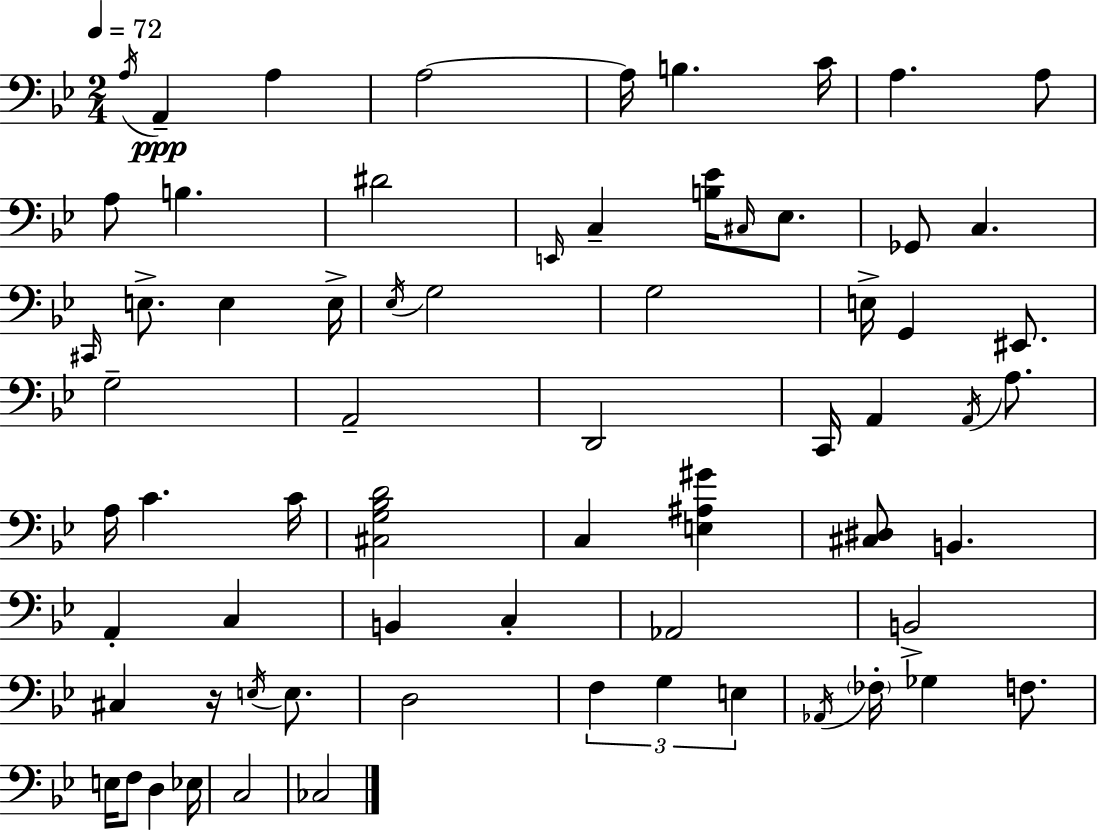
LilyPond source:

{
  \clef bass
  \numericTimeSignature
  \time 2/4
  \key bes \major
  \tempo 4 = 72
  \acciaccatura { a16 }\ppp a,4-- a4 | a2~ | a16 b4. c'16 | a4. a8 | \break a8 b4. | dis'2 | \grace { e,16 } c4-- <b ees'>16 \grace { cis16 } ees8. | ges,8 c4. | \break \grace { cis,16 } e8.-> e4 e16-> | \acciaccatura { ees16 } g2 | g2 | e16-> g,4 eis,8. | \break g2-- | a,2-- | d,2 | c,16 a,4 \acciaccatura { a,16 } a8. | \break a16 c'4. c'16 | <cis g bes d'>2 | c4 <e ais gis'>4 | <cis dis>8 b,4. | \break a,4-. c4 | b,4 c4-. | aes,2 | b,2-> | \break cis4 r16 \acciaccatura { e16 } e8. | d2 | \tuplet 3/2 { f4 g4 e4 } | \acciaccatura { aes,16 } \parenthesize fes16-. ges4 f8. | \break e16 f8 d4 ees16 | c2 | ces2 | \bar "|."
}